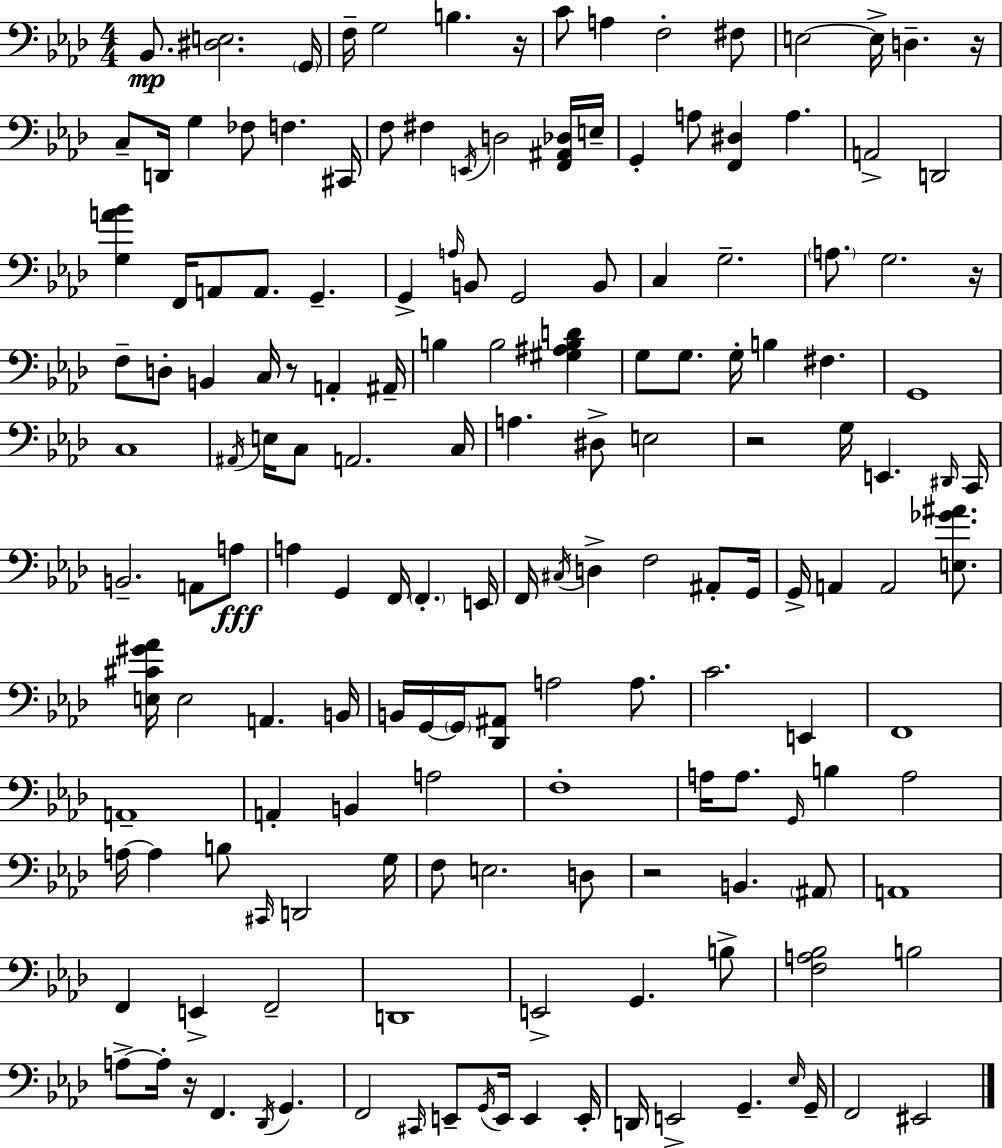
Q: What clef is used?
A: bass